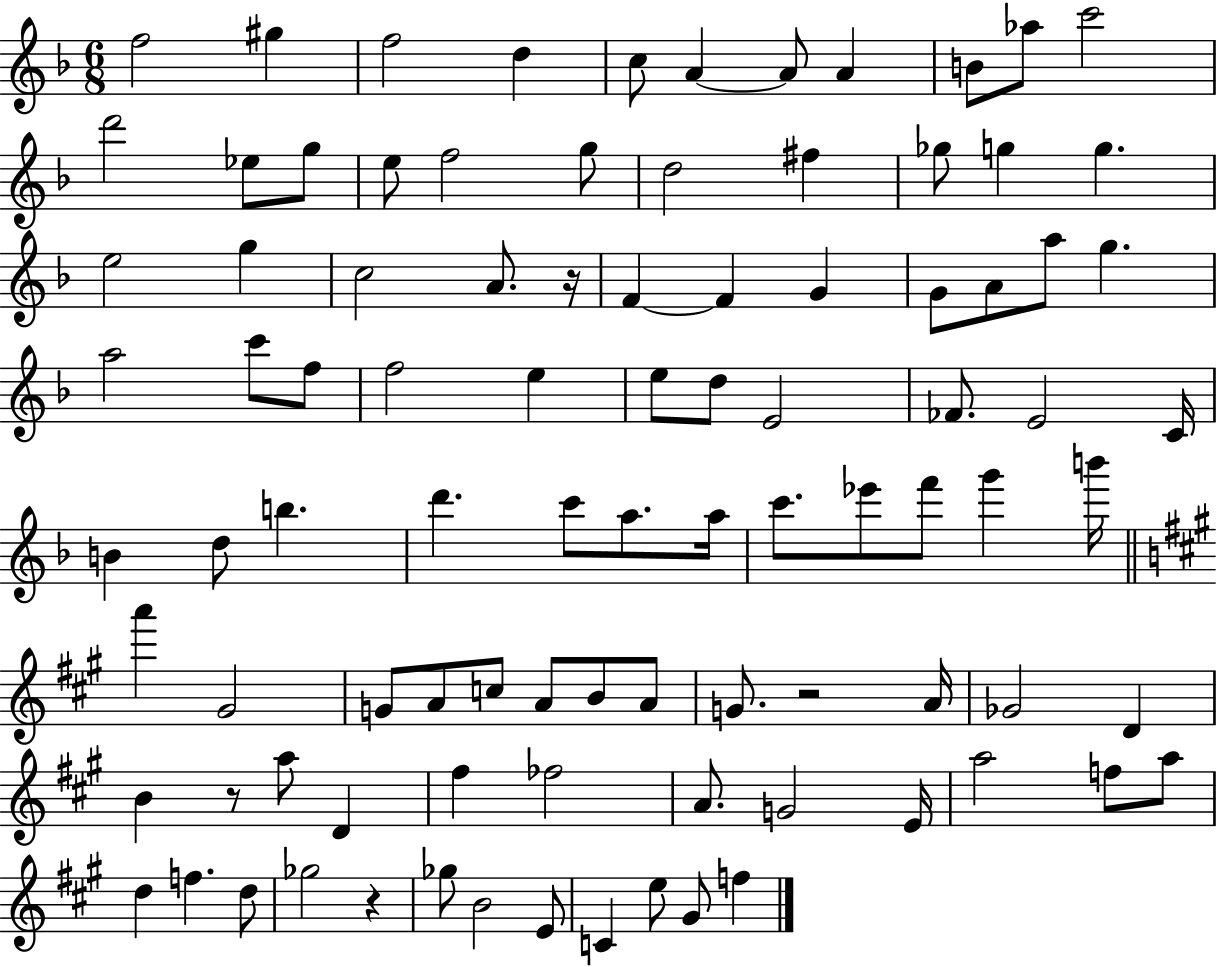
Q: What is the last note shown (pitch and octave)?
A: F5